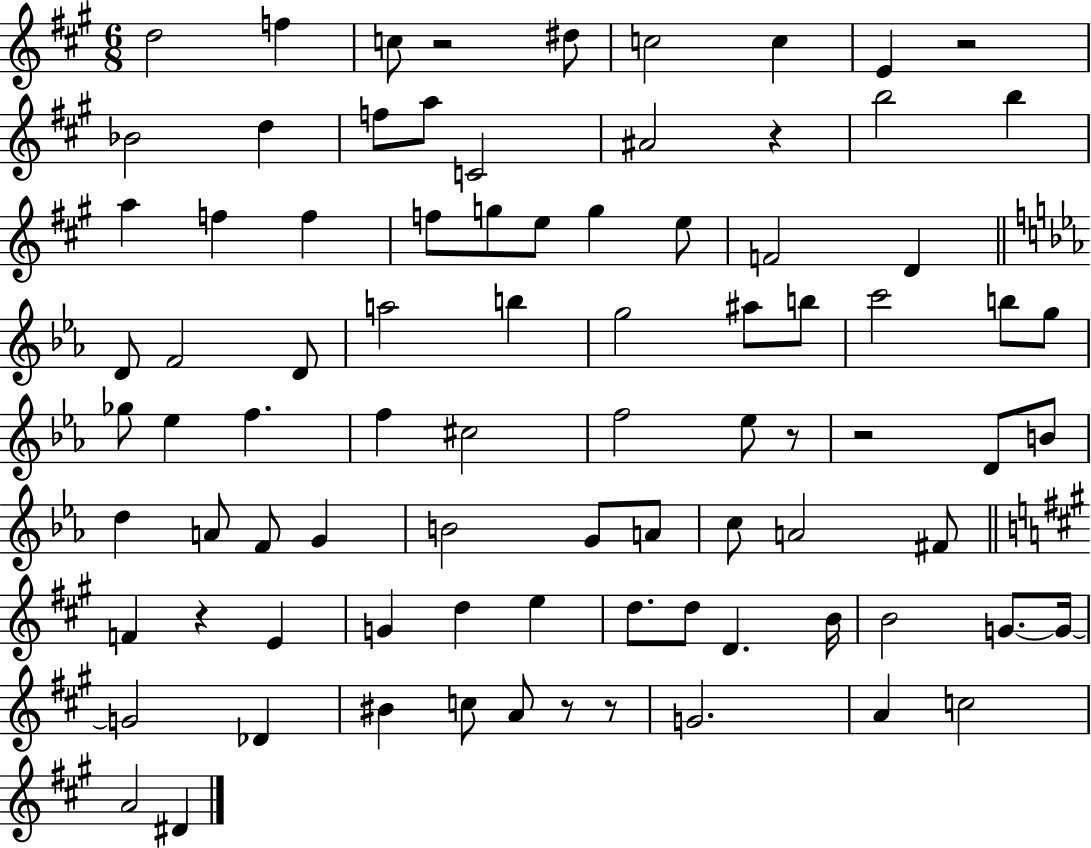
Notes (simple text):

D5/h F5/q C5/e R/h D#5/e C5/h C5/q E4/q R/h Bb4/h D5/q F5/e A5/e C4/h A#4/h R/q B5/h B5/q A5/q F5/q F5/q F5/e G5/e E5/e G5/q E5/e F4/h D4/q D4/e F4/h D4/e A5/h B5/q G5/h A#5/e B5/e C6/h B5/e G5/e Gb5/e Eb5/q F5/q. F5/q C#5/h F5/h Eb5/e R/e R/h D4/e B4/e D5/q A4/e F4/e G4/q B4/h G4/e A4/e C5/e A4/h F#4/e F4/q R/q E4/q G4/q D5/q E5/q D5/e. D5/e D4/q. B4/s B4/h G4/e. G4/s G4/h Db4/q B#4/q C5/e A4/e R/e R/e G4/h. A4/q C5/h A4/h D#4/q